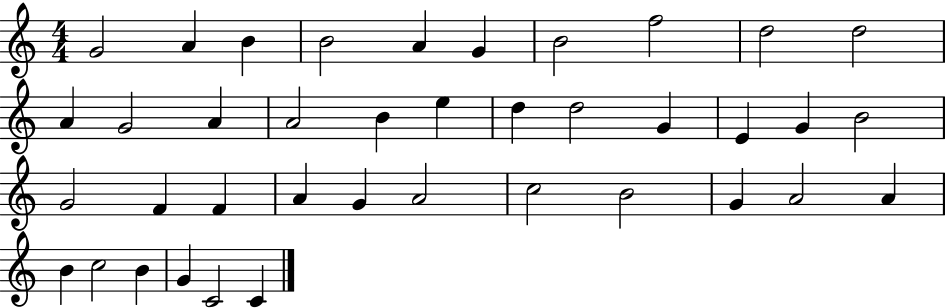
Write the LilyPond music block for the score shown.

{
  \clef treble
  \numericTimeSignature
  \time 4/4
  \key c \major
  g'2 a'4 b'4 | b'2 a'4 g'4 | b'2 f''2 | d''2 d''2 | \break a'4 g'2 a'4 | a'2 b'4 e''4 | d''4 d''2 g'4 | e'4 g'4 b'2 | \break g'2 f'4 f'4 | a'4 g'4 a'2 | c''2 b'2 | g'4 a'2 a'4 | \break b'4 c''2 b'4 | g'4 c'2 c'4 | \bar "|."
}